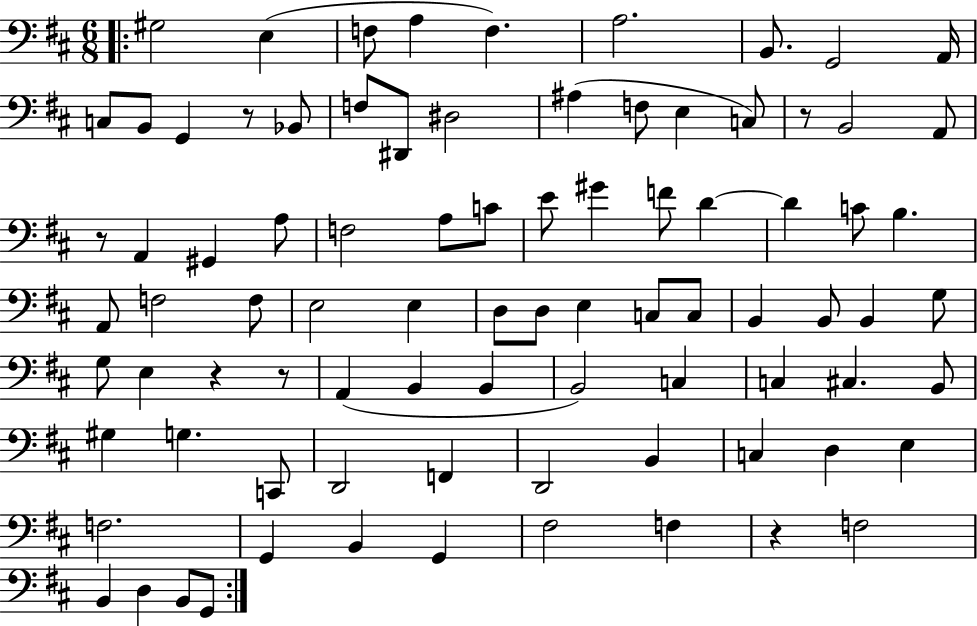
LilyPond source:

{
  \clef bass
  \numericTimeSignature
  \time 6/8
  \key d \major
  \repeat volta 2 { \bar ".|:" gis2 e4( | f8 a4 f4.) | a2. | b,8. g,2 a,16 | \break c8 b,8 g,4 r8 bes,8 | f8 dis,8 dis2 | ais4( f8 e4 c8) | r8 b,2 a,8 | \break r8 a,4 gis,4 a8 | f2 a8 c'8 | e'8 gis'4 f'8 d'4~ | d'4 c'8 b4. | \break a,8 f2 f8 | e2 e4 | d8 d8 e4 c8 c8 | b,4 b,8 b,4 g8 | \break g8 e4 r4 r8 | a,4( b,4 b,4 | b,2) c4 | c4 cis4. b,8 | \break gis4 g4. c,8 | d,2 f,4 | d,2 b,4 | c4 d4 e4 | \break f2. | g,4 b,4 g,4 | fis2 f4 | r4 f2 | \break b,4 d4 b,8 g,8 | }
}